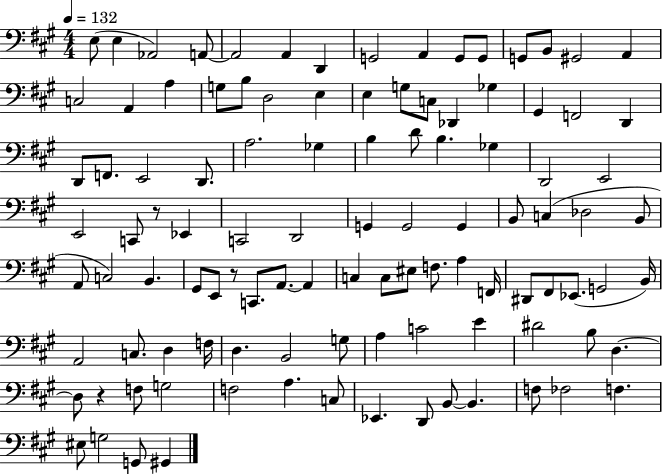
{
  \clef bass
  \numericTimeSignature
  \time 4/4
  \key a \major
  \tempo 4 = 132
  e8( e4 aes,2) a,8~ | a,2 a,4 d,4 | g,2 a,4 g,8 g,8 | g,8 b,8 gis,2 a,4 | \break c2 a,4 a4 | g8 b8 d2 e4 | e4 g8 c8 des,4 ges4 | gis,4 f,2 d,4 | \break d,8 f,8. e,2 d,8. | a2. ges4 | b4 d'8 b4. ges4 | d,2 e,2 | \break e,2 c,8 r8 ees,4 | c,2 d,2 | g,4 g,2 g,4 | b,8 c4( des2 b,8 | \break a,8 c2) b,4. | gis,8 e,8 r8 c,8. a,8.~ a,4 | c4 c8 eis8 f8. a4 f,16 | dis,8 fis,8 ees,8.( g,2 b,16) | \break a,2 c8. d4 f16 | d4. b,2 g8 | a4 c'2 e'4 | dis'2 b8 d4.~ | \break d8 r4 f8 g2 | f2 a4. c8 | ees,4. d,8 b,8~ b,4. | f8 fes2 f4. | \break eis8 g2 g,8 gis,4 | \bar "|."
}